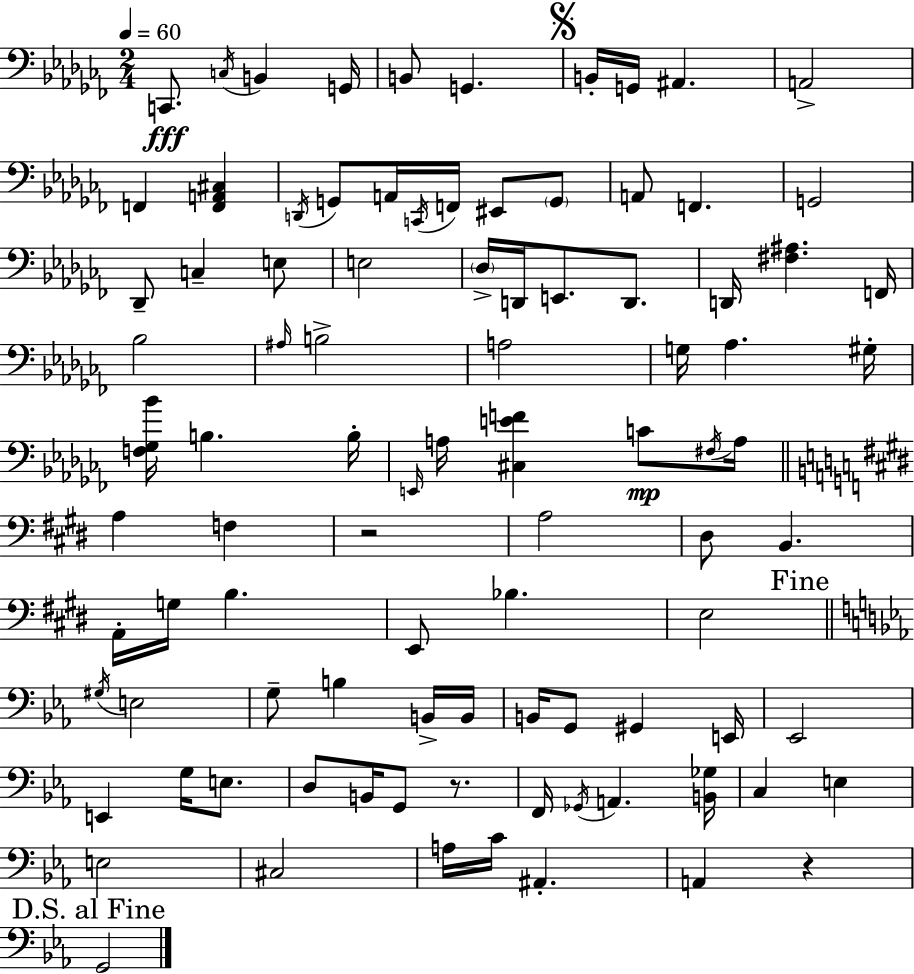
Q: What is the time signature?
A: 2/4